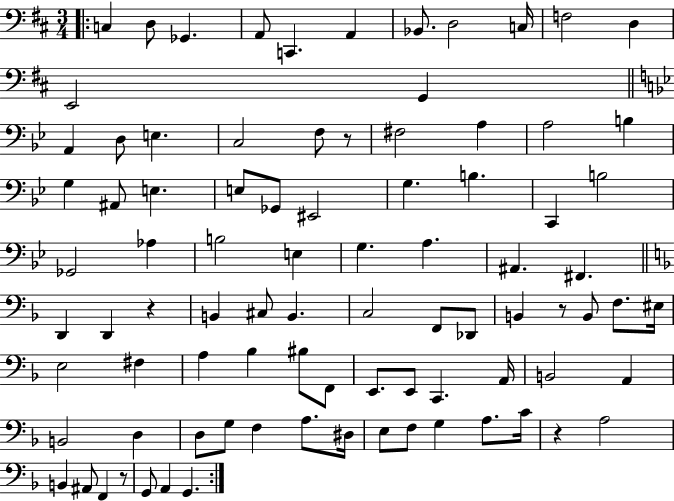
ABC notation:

X:1
T:
M:3/4
L:1/8
K:D clef=bass
|: =C,2 D, _G,,3 | A,, =C,,3 A,,2 | _B,,3/2 D,4 =C,/2 | =F,4 D,2 |
E,,4 G,,2 ||
K:Bb clef=bass
A,,2 D, =E,3 | C,4 F, z | ^F,4 A,2 | A,4 =B,2 |
G,2 ^A,, =E,3 | =E, _G,, ^E,,4 | G,3 =B,3 | C,,2 =B,4 |
_G,,4 _A,2 | =B,4 =E,2 | G,3 A,3 | ^A,,3 ^F,,3 ||
K:F clef=bass
D,,2 D,,2 z2 | =B,,2 ^C, =B,,3 | C,4 F,, _D,, | =B,,2 z =B,, F,3/2 ^E,/2 |
E,4 ^F,2 | A,2 B,2 ^B, F,, | E,,3/2 E,, C,,3 A,,/2 | =B,,4 A,,2 |
=B,,4 D,2 | D, G, F,2 A,3/2 ^D,/2 | E, F, G,2 A,3/2 C/2 | z2 A,4 |
=B,,2 ^A,, F,,2 z | G,, A,,2 G,,3 :|